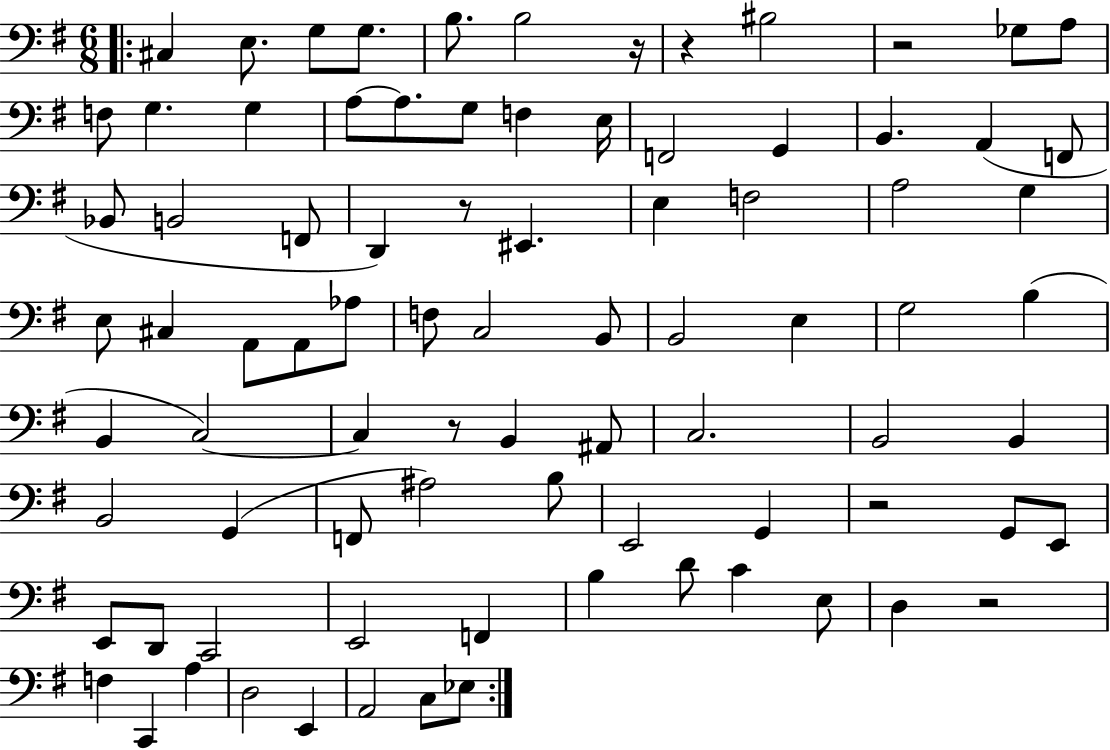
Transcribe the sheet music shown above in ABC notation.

X:1
T:
M:6/8
L:1/8
K:G clef=bass
|: ^C,2 E,3/2 G, G,3/2 | B,3/2 B,4 z/2 | z2 ^B,4 | z4 _G, A, |
=F, G,3 G,2 | A,- A,3/2 G, =F,2 E,/2 | =F,,4 G,,2 | B,,3 (A,,2 =F,, |
_B,, =B,,4 =F,, | D,,2) z ^E,,3 | E,2 =F,4 | A,4 G,2 |
E, ^C,2 A,, A,, _A, | =F, C,4 B,, | B,,4 E,2 | G,4 (B,2 |
B,,2 C,4-) | C,2 z B,,2 ^A,, | C,6 | B,,4 B,,2 |
B,,4 (G,,2 | =F,, ^A,4) B, | E,,4 G,,2 | z4 G,, E,, |
E,, D,, C,,4 | E,,4 =F,,2 | B,2 D C2 E, | D,2 z4 |
=F,2 C,,2 A,2 | D,4 E,,2 | A,,4 C, _E, :|